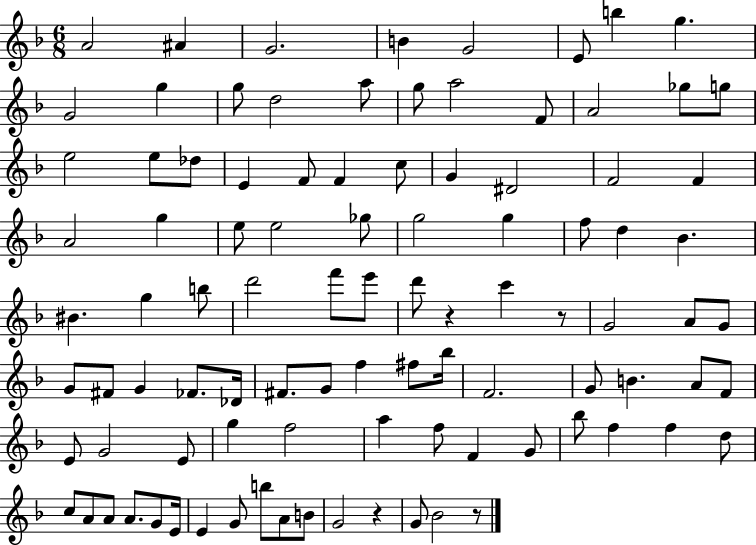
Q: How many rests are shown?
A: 4